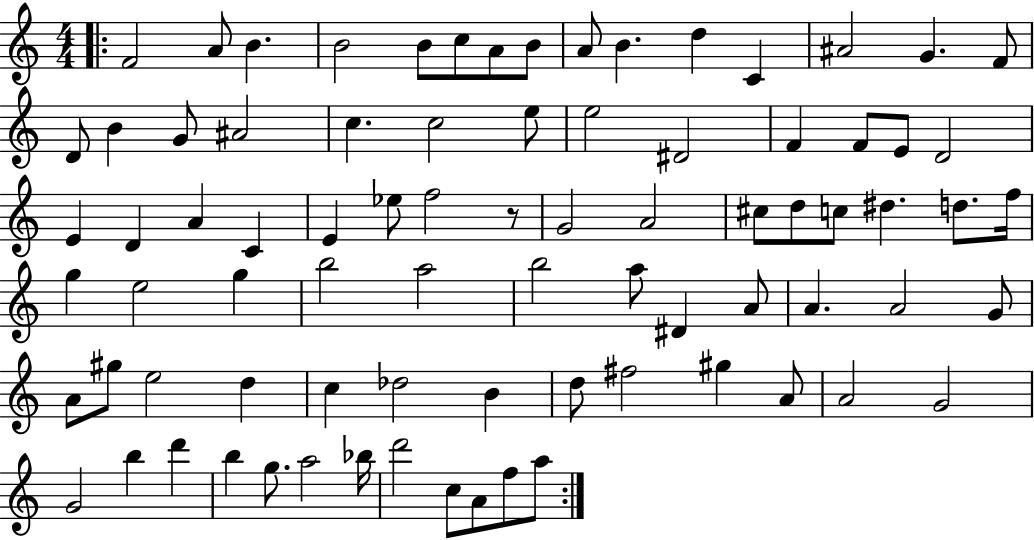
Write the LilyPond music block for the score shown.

{
  \clef treble
  \numericTimeSignature
  \time 4/4
  \key c \major
  \repeat volta 2 { \bar ".|:" f'2 a'8 b'4. | b'2 b'8 c''8 a'8 b'8 | a'8 b'4. d''4 c'4 | ais'2 g'4. f'8 | \break d'8 b'4 g'8 ais'2 | c''4. c''2 e''8 | e''2 dis'2 | f'4 f'8 e'8 d'2 | \break e'4 d'4 a'4 c'4 | e'4 ees''8 f''2 r8 | g'2 a'2 | cis''8 d''8 c''8 dis''4. d''8. f''16 | \break g''4 e''2 g''4 | b''2 a''2 | b''2 a''8 dis'4 a'8 | a'4. a'2 g'8 | \break a'8 gis''8 e''2 d''4 | c''4 des''2 b'4 | d''8 fis''2 gis''4 a'8 | a'2 g'2 | \break g'2 b''4 d'''4 | b''4 g''8. a''2 bes''16 | d'''2 c''8 a'8 f''8 a''8 | }
}